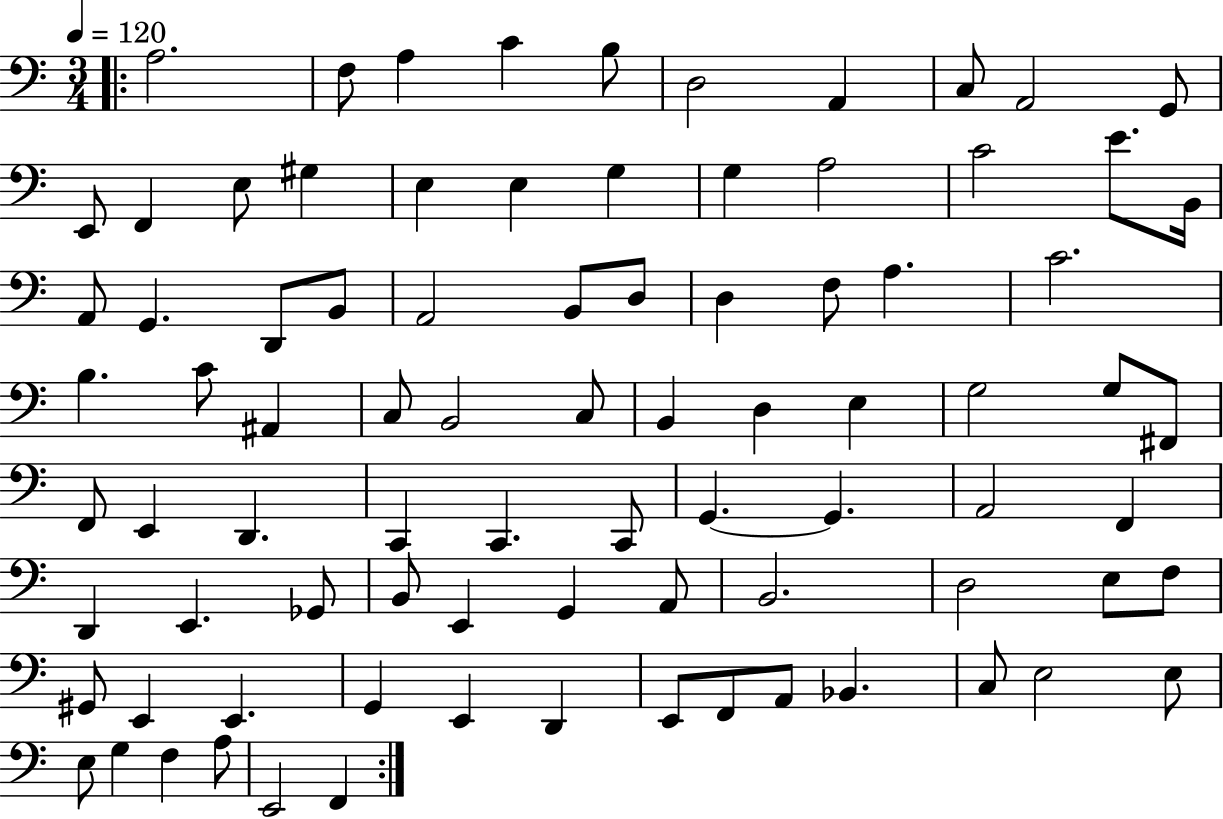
{
  \clef bass
  \numericTimeSignature
  \time 3/4
  \key c \major
  \tempo 4 = 120
  \repeat volta 2 { \bar ".|:" a2. | f8 a4 c'4 b8 | d2 a,4 | c8 a,2 g,8 | \break e,8 f,4 e8 gis4 | e4 e4 g4 | g4 a2 | c'2 e'8. b,16 | \break a,8 g,4. d,8 b,8 | a,2 b,8 d8 | d4 f8 a4. | c'2. | \break b4. c'8 ais,4 | c8 b,2 c8 | b,4 d4 e4 | g2 g8 fis,8 | \break f,8 e,4 d,4. | c,4 c,4. c,8 | g,4.~ g,4. | a,2 f,4 | \break d,4 e,4. ges,8 | b,8 e,4 g,4 a,8 | b,2. | d2 e8 f8 | \break gis,8 e,4 e,4. | g,4 e,4 d,4 | e,8 f,8 a,8 bes,4. | c8 e2 e8 | \break e8 g4 f4 a8 | e,2 f,4 | }
}